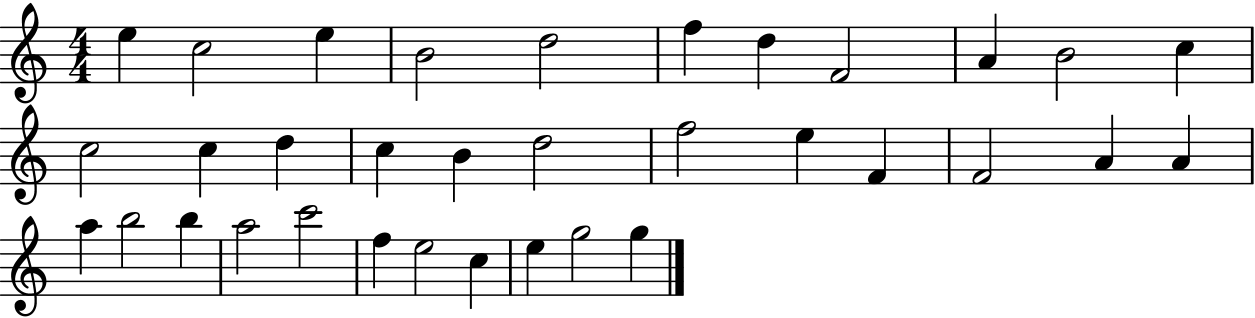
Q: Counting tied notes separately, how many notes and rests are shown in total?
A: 34